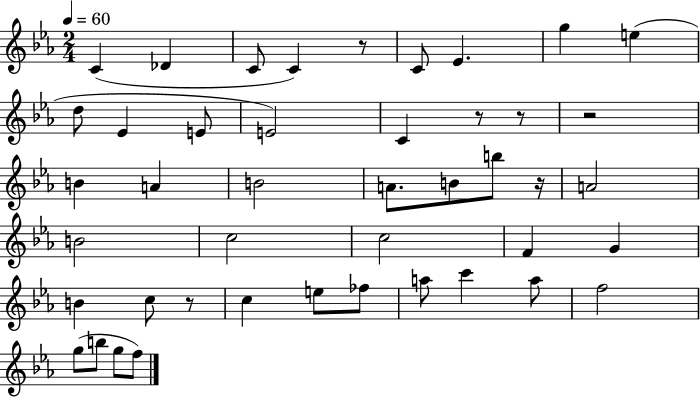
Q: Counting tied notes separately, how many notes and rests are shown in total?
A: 44